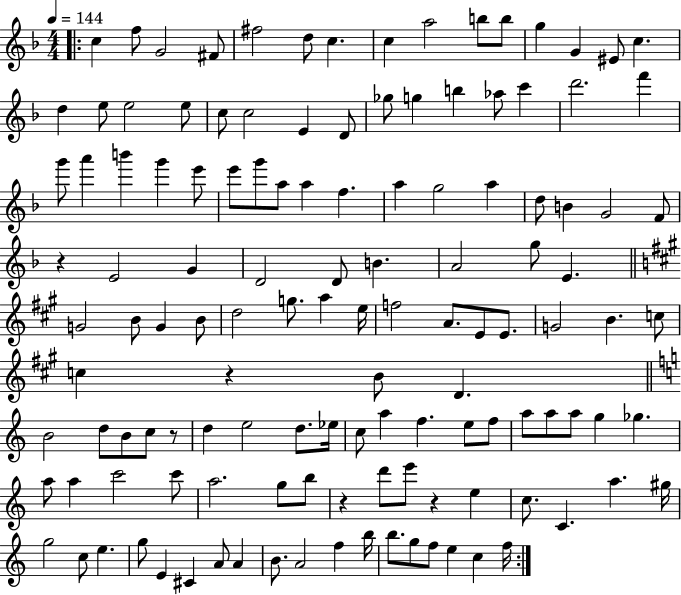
{
  \clef treble
  \numericTimeSignature
  \time 4/4
  \key f \major
  \tempo 4 = 144
  \repeat volta 2 { \bar ".|:" c''4 f''8 g'2 fis'8 | fis''2 d''8 c''4. | c''4 a''2 b''8 b''8 | g''4 g'4 eis'8 c''4. | \break d''4 e''8 e''2 e''8 | c''8 c''2 e'4 d'8 | ges''8 g''4 b''4 aes''8 c'''4 | d'''2. f'''4 | \break g'''8 a'''4 b'''4 g'''4 e'''8 | e'''8 g'''8 a''8 a''4 f''4. | a''4 g''2 a''4 | d''8 b'4 g'2 f'8 | \break r4 e'2 g'4 | d'2 d'8 b'4. | a'2 g''8 e'4. | \bar "||" \break \key a \major g'2 b'8 g'4 b'8 | d''2 g''8. a''4 e''16 | f''2 a'8. e'8 e'8. | g'2 b'4. c''8 | \break c''4 r4 b'8 d'4. | \bar "||" \break \key a \minor b'2 d''8 b'8 c''8 r8 | d''4 e''2 d''8. ees''16 | c''8 a''4 f''4. e''8 f''8 | a''8 a''8 a''8 g''4 ges''4. | \break a''8 a''4 c'''2 c'''8 | a''2. g''8 b''8 | r4 d'''8 e'''8 r4 e''4 | c''8. c'4. a''4. gis''16 | \break g''2 c''8 e''4. | g''8 e'4 cis'4 a'8 a'4 | b'8. a'2 f''4 b''16 | b''8. g''8 f''8 e''4 c''4 f''16 | \break }
}